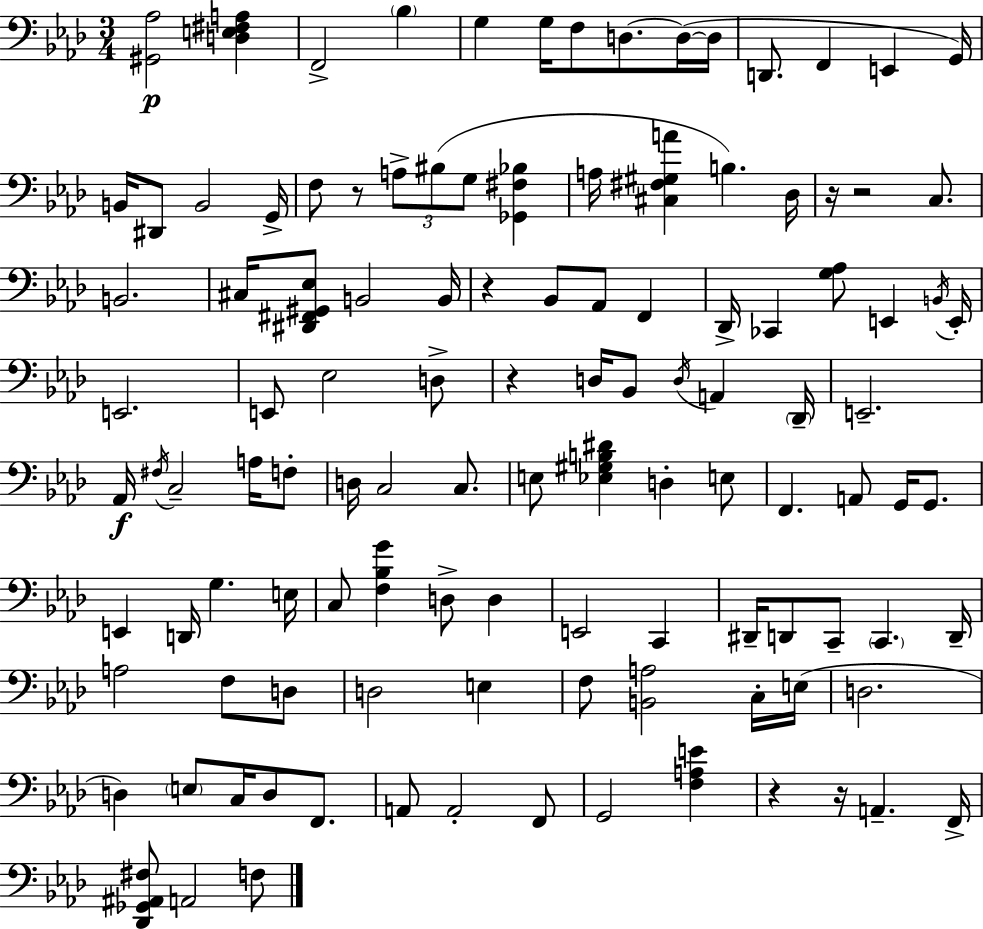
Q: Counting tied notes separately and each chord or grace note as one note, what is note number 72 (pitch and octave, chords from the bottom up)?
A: E3